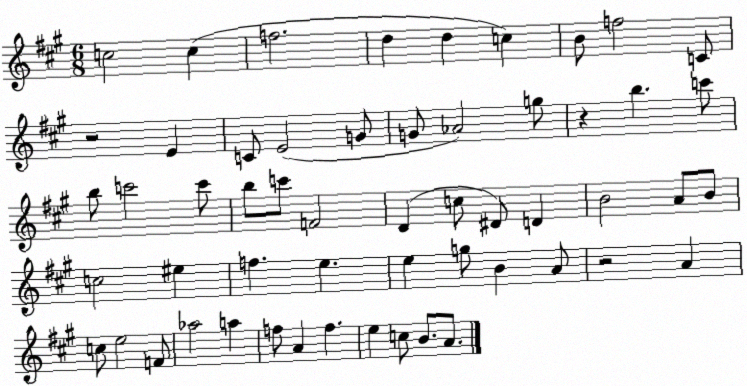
X:1
T:
M:6/8
L:1/8
K:A
=c4 (=c2 | =f6 | d2 d2 =c2) | B =f4 =C |
z4 E2 | =C (E4 =G | =G _A4) =g | z2 b3 =c' |
b =c'4 =c' | b =c' =F4 | (D2 =c ^D) =D2 | B4 A B |
=c4 ^e2 | =f3 e3 | e2 =g B2 A | z4 A2 |
=c e4 =F | _a4 =a2 | =f A2 =f3 | e2 =c B3/2 A3/2 |]